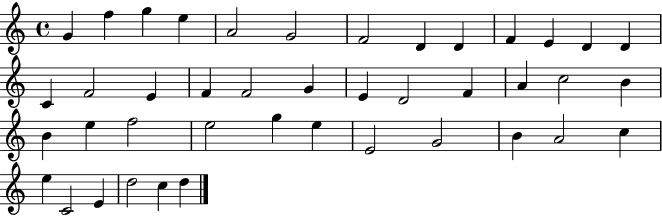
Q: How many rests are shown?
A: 0